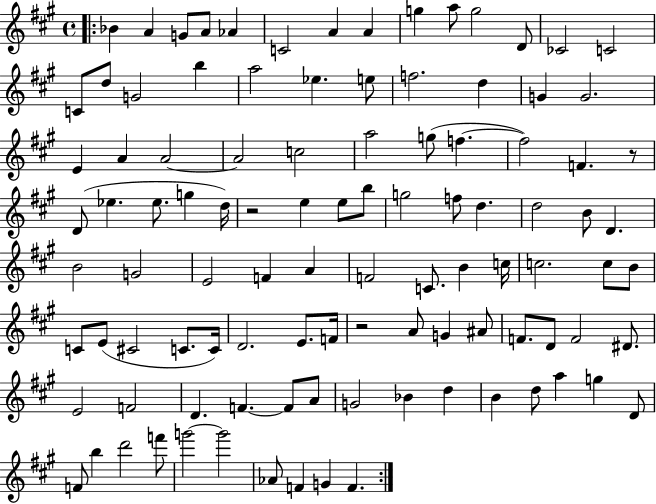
Bb4/q A4/q G4/e A4/e Ab4/q C4/h A4/q A4/q G5/q A5/e G5/h D4/e Cb4/h C4/h C4/e D5/e G4/h B5/q A5/h Eb5/q. E5/e F5/h. D5/q G4/q G4/h. E4/q A4/q A4/h A4/h C5/h A5/h G5/e F5/q. F5/h F4/q. R/e D4/e Eb5/q. Eb5/e. G5/q D5/s R/h E5/q E5/e B5/e G5/h F5/e D5/q. D5/h B4/e D4/q. B4/h G4/h E4/h F4/q A4/q F4/h C4/e. B4/q C5/s C5/h. C5/e B4/e C4/e E4/e C#4/h C4/e. C4/s D4/h. E4/e. F4/s R/h A4/e G4/q A#4/e F4/e. D4/e F4/h D#4/e. E4/h F4/h D4/q. F4/q. F4/e A4/e G4/h Bb4/q D5/q B4/q D5/e A5/q G5/q D4/e F4/e B5/q D6/h F6/e G6/h G6/h Ab4/e F4/q G4/q F4/q.